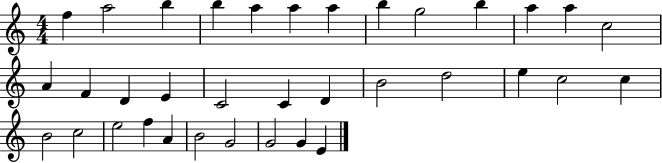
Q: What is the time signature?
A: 4/4